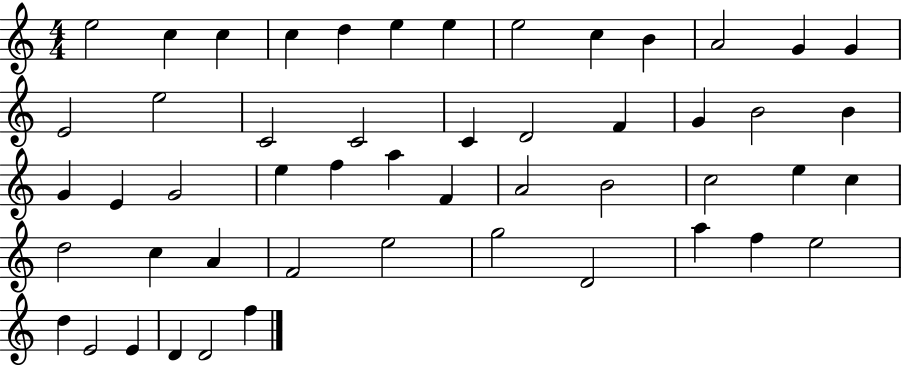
{
  \clef treble
  \numericTimeSignature
  \time 4/4
  \key c \major
  e''2 c''4 c''4 | c''4 d''4 e''4 e''4 | e''2 c''4 b'4 | a'2 g'4 g'4 | \break e'2 e''2 | c'2 c'2 | c'4 d'2 f'4 | g'4 b'2 b'4 | \break g'4 e'4 g'2 | e''4 f''4 a''4 f'4 | a'2 b'2 | c''2 e''4 c''4 | \break d''2 c''4 a'4 | f'2 e''2 | g''2 d'2 | a''4 f''4 e''2 | \break d''4 e'2 e'4 | d'4 d'2 f''4 | \bar "|."
}